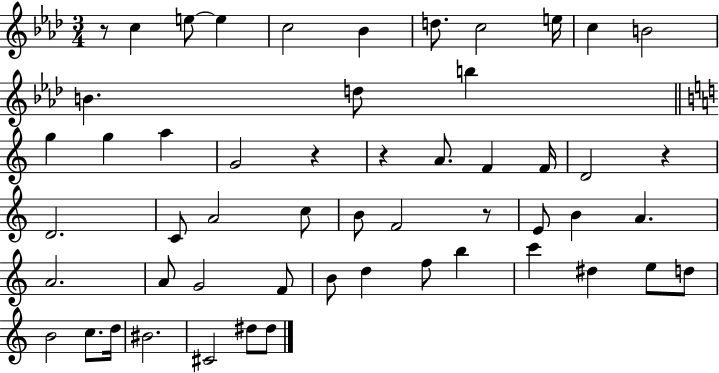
R/e C5/q E5/e E5/q C5/h Bb4/q D5/e. C5/h E5/s C5/q B4/h B4/q. D5/e B5/q G5/q G5/q A5/q G4/h R/q R/q A4/e. F4/q F4/s D4/h R/q D4/h. C4/e A4/h C5/e B4/e F4/h R/e E4/e B4/q A4/q. A4/h. A4/e G4/h F4/e B4/e D5/q F5/e B5/q C6/q D#5/q E5/e D5/e B4/h C5/e. D5/s B#4/h. C#4/h D#5/e D#5/e